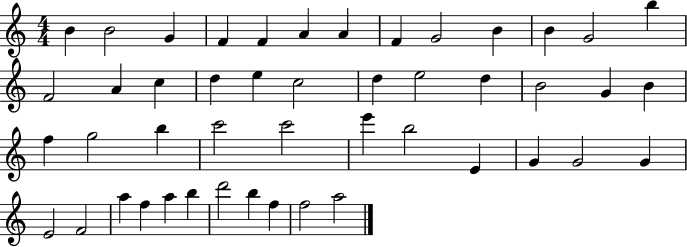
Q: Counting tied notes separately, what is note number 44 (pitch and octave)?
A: B5